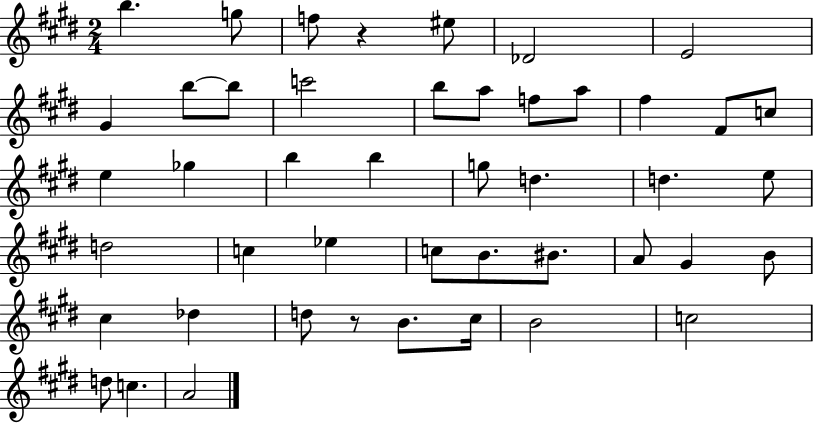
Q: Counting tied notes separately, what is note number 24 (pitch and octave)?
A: D5